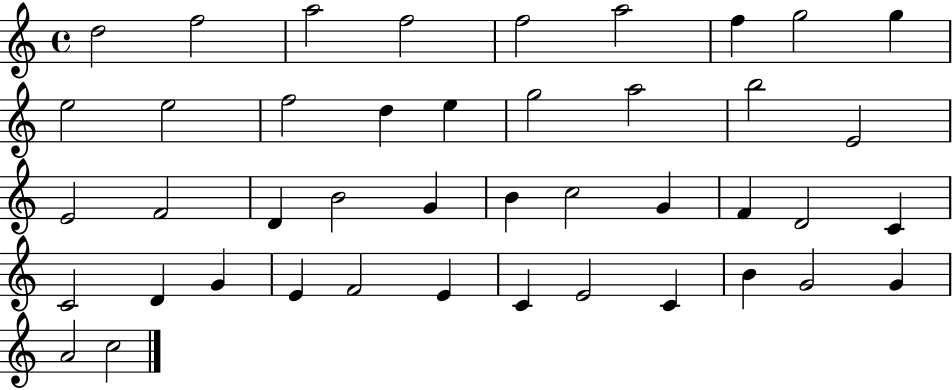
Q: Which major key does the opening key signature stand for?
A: C major